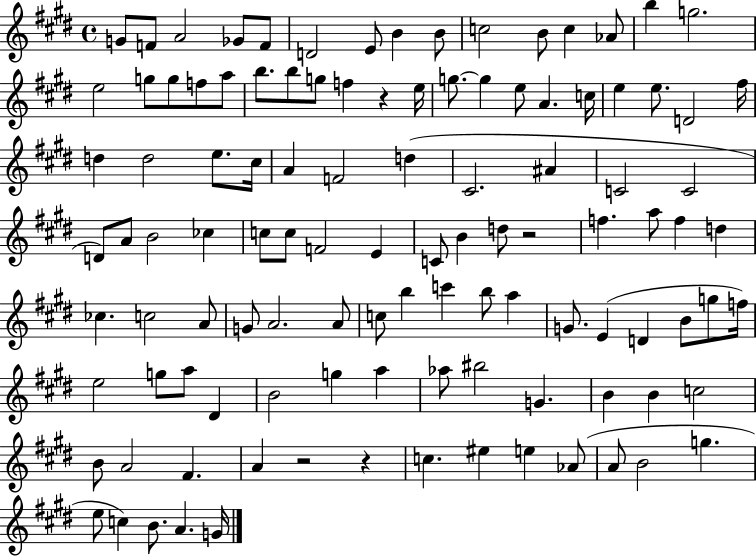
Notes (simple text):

G4/e F4/e A4/h Gb4/e F4/e D4/h E4/e B4/q B4/e C5/h B4/e C5/q Ab4/e B5/q G5/h. E5/h G5/e G5/e F5/e A5/e B5/e. B5/e G5/e F5/q R/q E5/s G5/e. G5/q E5/e A4/q. C5/s E5/q E5/e. D4/h F#5/s D5/q D5/h E5/e. C#5/s A4/q F4/h D5/q C#4/h. A#4/q C4/h C4/h D4/e A4/e B4/h Cb5/q C5/e C5/e F4/h E4/q C4/e B4/q D5/e R/h F5/q. A5/e F5/q D5/q Cb5/q. C5/h A4/e G4/e A4/h. A4/e C5/e B5/q C6/q B5/e A5/q G4/e. E4/q D4/q B4/e G5/e F5/s E5/h G5/e A5/e D#4/q B4/h G5/q A5/q Ab5/e B#5/h G4/q. B4/q B4/q C5/h B4/e A4/h F#4/q. A4/q R/h R/q C5/q. E#5/q E5/q Ab4/e A4/e B4/h G5/q. E5/e C5/q B4/e. A4/q. G4/s